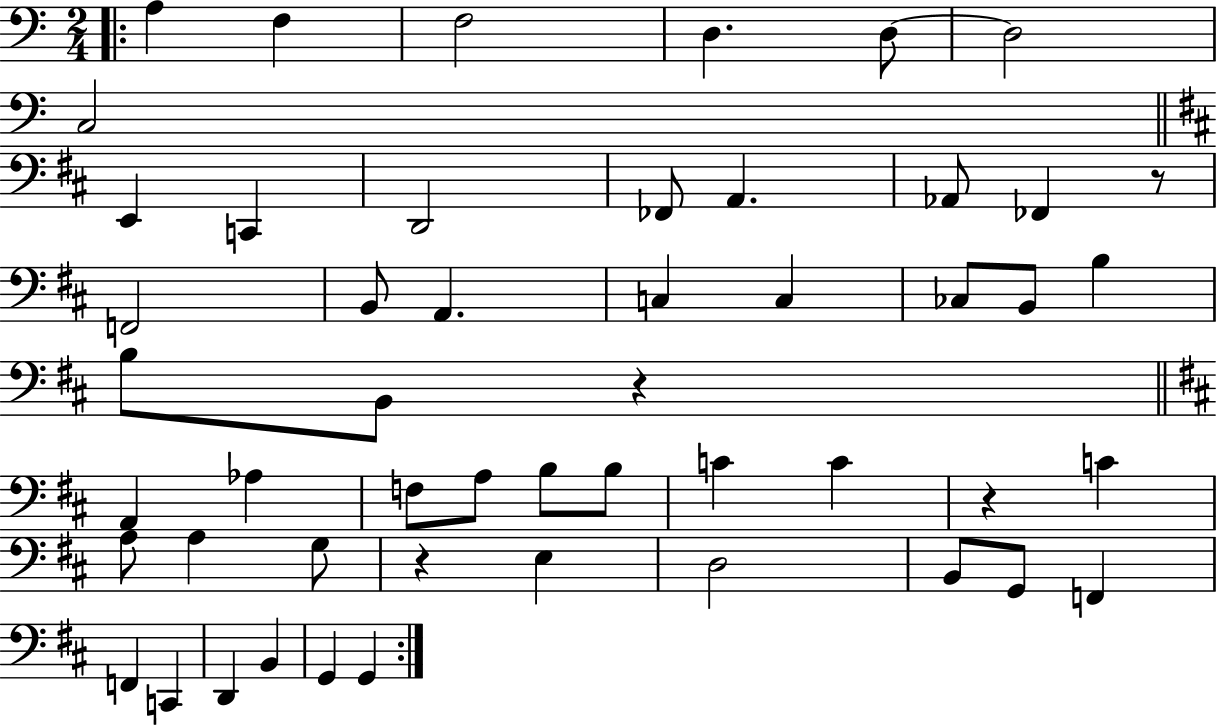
X:1
T:
M:2/4
L:1/8
K:C clef=bass
|: A,2 F,2 | F,4 | D,3 D,- | D,4 |
C,4 ||
K:D clef=bass
E,,2 =C,,2 | D,,4 | _F,, A,,3 | _A,, _F,,2 z |
=F,,4 | B,, A,,3 | =C,2 =C,2 | _C, B,, B,2 |
B, B,, z2 ||
K:D clef=bass
A,,2 _A,2 | =F, A, B, B, | =C2 =C2 | z2 =C2 |
A, A,2 G, | z2 E,2 | D,4 | B,, G,, =F,,2 |
=F,,2 =C,,2 | D,,2 B,,2 | G,,2 G,,2 :|